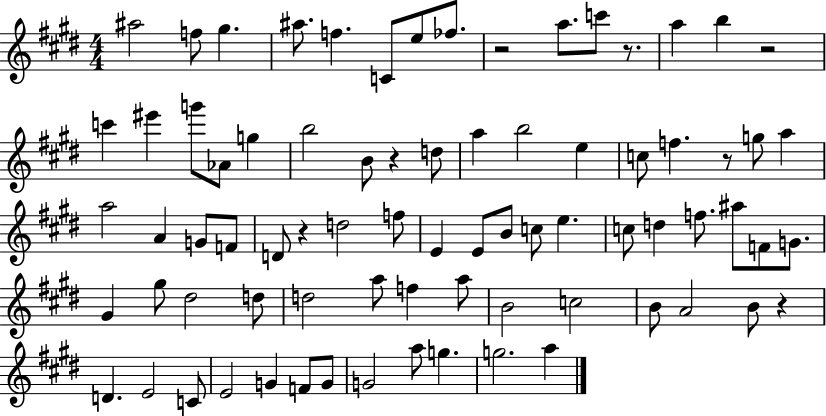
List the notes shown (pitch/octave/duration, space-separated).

A#5/h F5/e G#5/q. A#5/e. F5/q. C4/e E5/e Fb5/e. R/h A5/e. C6/e R/e. A5/q B5/q R/h C6/q E#6/q G6/e Ab4/e G5/q B5/h B4/e R/q D5/e A5/q B5/h E5/q C5/e F5/q. R/e G5/e A5/q A5/h A4/q G4/e F4/e D4/e R/q D5/h F5/e E4/q E4/e B4/e C5/e E5/q. C5/e D5/q F5/e. A#5/e F4/e G4/e. G#4/q G#5/e D#5/h D5/e D5/h A5/e F5/q A5/e B4/h C5/h B4/e A4/h B4/e R/q D4/q. E4/h C4/e E4/h G4/q F4/e G4/e G4/h A5/e G5/q. G5/h. A5/q